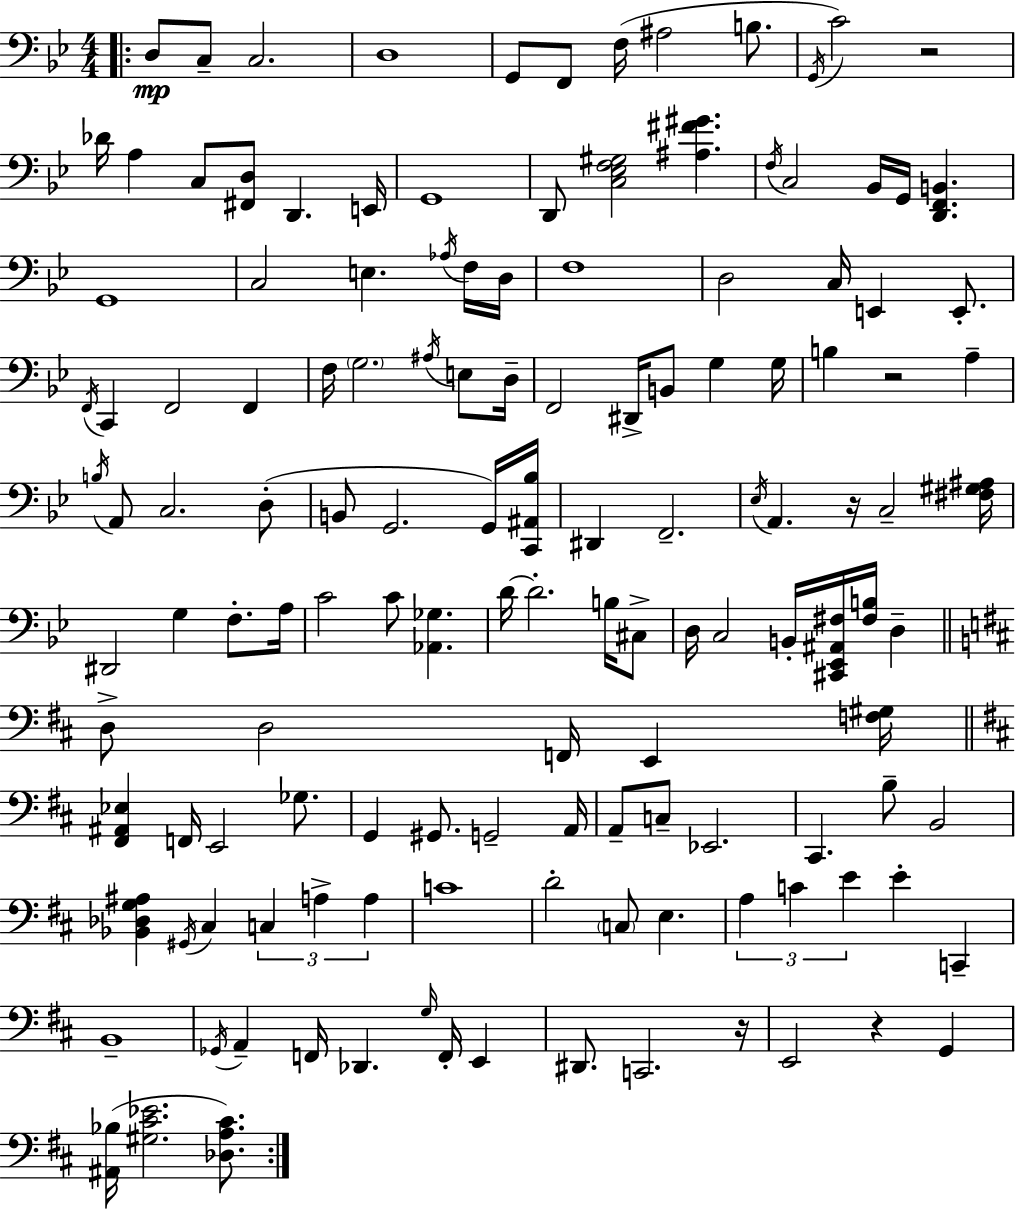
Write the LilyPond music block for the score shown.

{
  \clef bass
  \numericTimeSignature
  \time 4/4
  \key bes \major
  \repeat volta 2 { \bar ".|:" d8\mp c8-- c2. | d1 | g,8 f,8 f16( ais2 b8. | \acciaccatura { g,16 }) c'2 r2 | \break des'16 a4 c8 <fis, d>8 d,4. e,16 | g,1 | d,8 <c ees f gis>2 <ais fis' gis'>4. | \acciaccatura { f16 } c2 bes,16 g,16 <d, f, b,>4. | \break g,1 | c2 e4. \acciaccatura { aes16 } f16 d16 | f1 | d2 c16 e,4 e,8.-. | \break \acciaccatura { f,16 } c,4 f,2 f,4 | f16 \parenthesize g2. \acciaccatura { ais16 } e8 d16-- | f,2 dis,16-> b,8 g4 g16 | b4 r2 a4-- | \break \acciaccatura { b16 } a,8 c2. d8-.( | b,8 g,2. g,16) <c, ais, bes>16 | dis,4 f,2.-- | \acciaccatura { ees16 } a,4. r16 c2-- <fis gis ais>16 | \break dis,2 g4 f8.-. a16 | c'2 c'8 <aes, ges>4. | d'16~ d'2.-. b16 cis8-> | d16 c2 b,16-. <cis, ees, ais, fis>16 <fis b>16 d4-- | \break \bar "||" \break \key d \major d8-> d2 f,16 e,4 <f gis>16 | \bar "||" \break \key d \major <fis, ais, ees>4 f,16 e,2 ges8. | g,4 gis,8. g,2-- a,16 | a,8-- c8-- ees,2. | cis,4. b8-- b,2 | \break <bes, des g ais>4 \acciaccatura { gis,16 } cis4 \tuplet 3/2 { c4 a4-> a4 } | c'1 | d'2-. \parenthesize c8 e4. | \tuplet 3/2 { a4 c'4 e'4 } e'4-. c,4-- | \break b,1-- | \acciaccatura { ges,16 } a,4-- f,16 des,4. \grace { g16 } f,16-. e,4 | dis,8. c,2. r16 | e,2 r4 g,4 | \break <ais, bes>16( <gis cis' ees'>2. <des a cis'>8.) | }
}